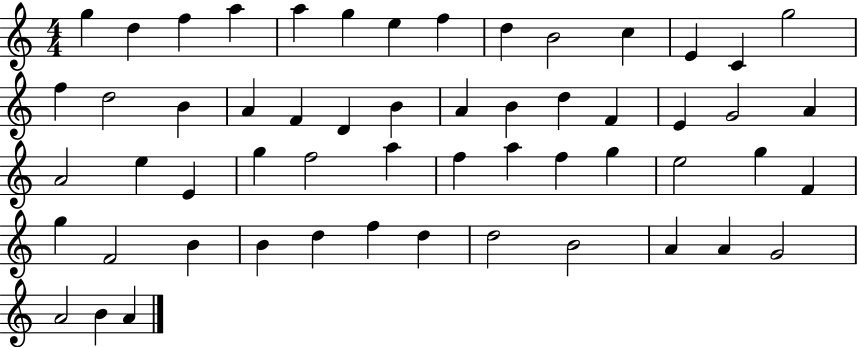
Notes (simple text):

G5/q D5/q F5/q A5/q A5/q G5/q E5/q F5/q D5/q B4/h C5/q E4/q C4/q G5/h F5/q D5/h B4/q A4/q F4/q D4/q B4/q A4/q B4/q D5/q F4/q E4/q G4/h A4/q A4/h E5/q E4/q G5/q F5/h A5/q F5/q A5/q F5/q G5/q E5/h G5/q F4/q G5/q F4/h B4/q B4/q D5/q F5/q D5/q D5/h B4/h A4/q A4/q G4/h A4/h B4/q A4/q